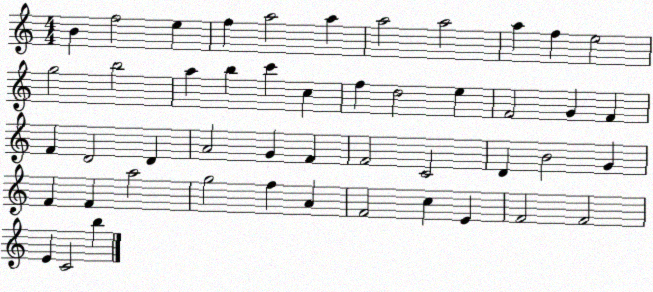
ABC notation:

X:1
T:
M:4/4
L:1/8
K:C
B2 f4 e2 | f2 a4 a2 | a4 a4 | a2 f2 e4 |
g4 b4 | a2 b2 c'2 c2 | f2 d4 e2 | F4 G2 F2 |
F2 D4 D2 | A4 G2 F2 | F4 C4 | D2 B4 G2 |
F2 F2 a4 | g4 f2 A2 | F4 c2 E2 | F4 F4 |
E2 C4 b2 |]